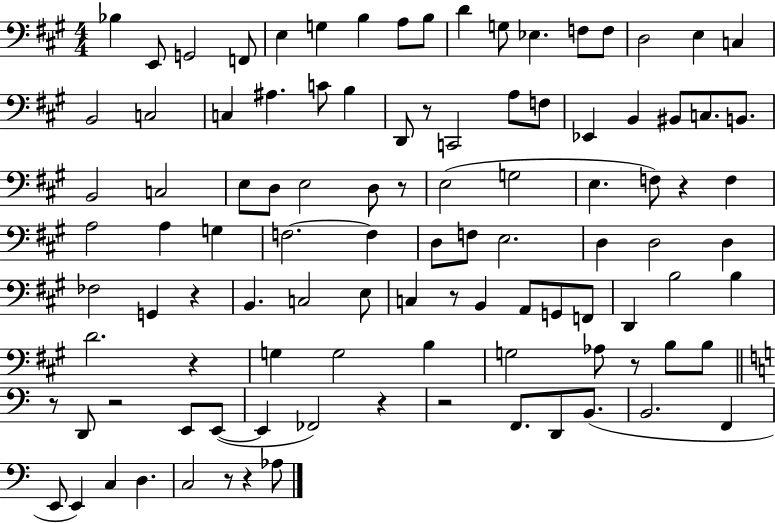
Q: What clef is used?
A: bass